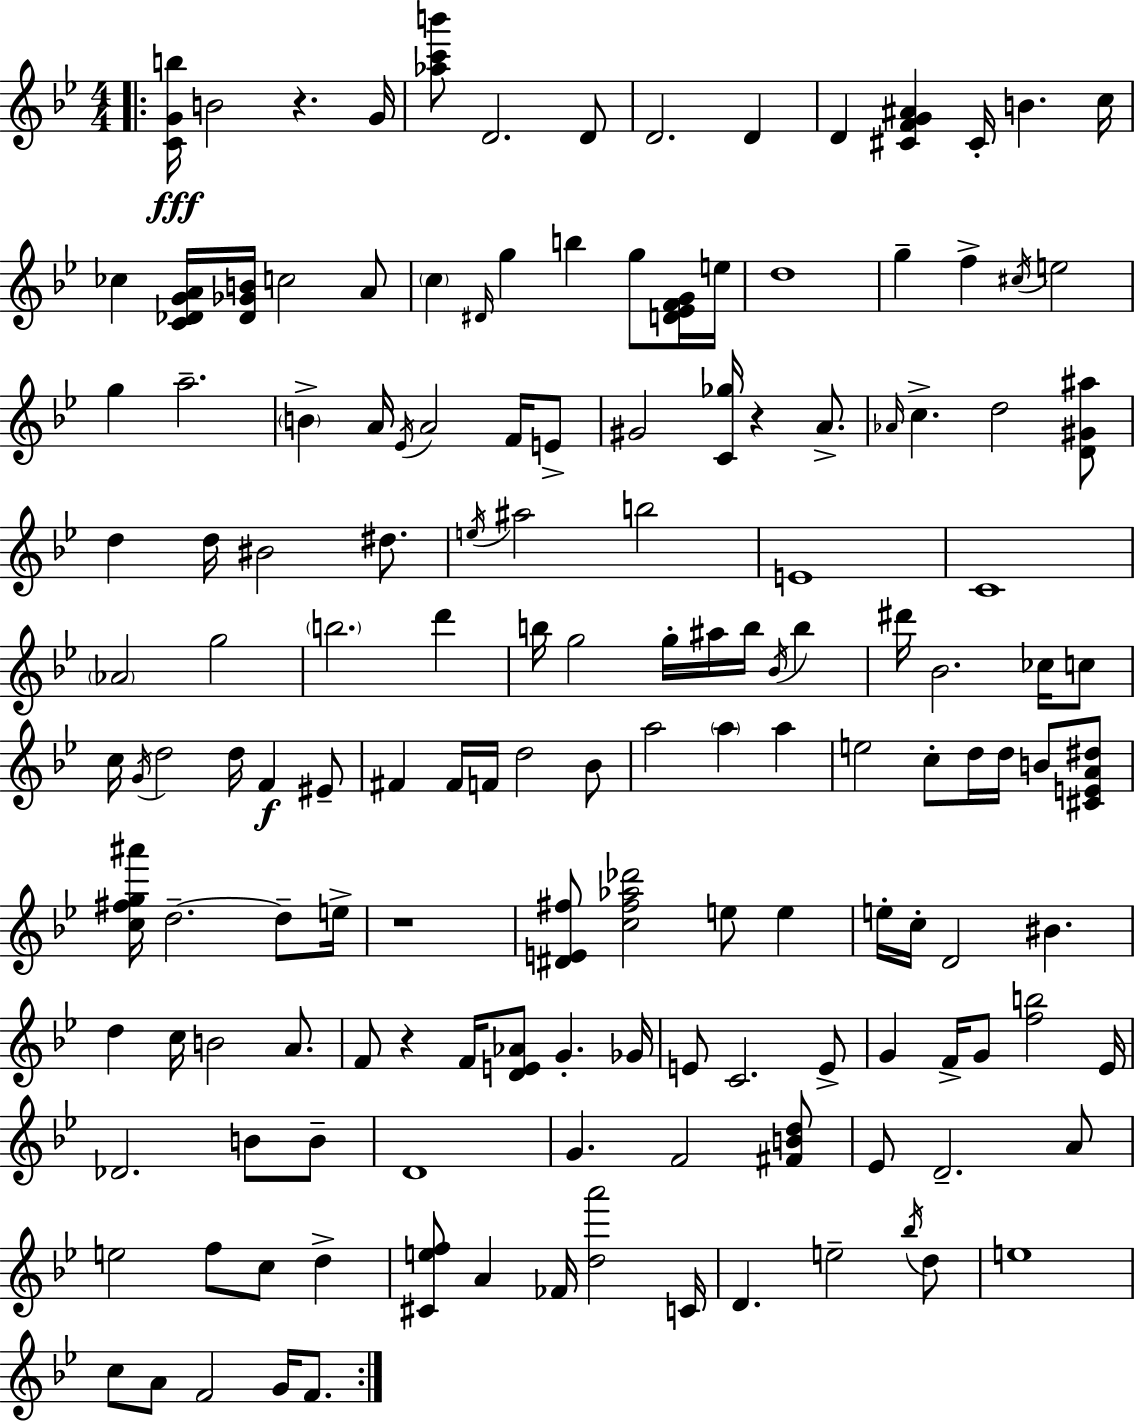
[C4,G4,B5]/s B4/h R/q. G4/s [Ab5,C6,B6]/e D4/h. D4/e D4/h. D4/q D4/q [C#4,F4,G4,A#4]/q C#4/s B4/q. C5/s Cb5/q [C4,Db4,G4,A4]/s [Db4,Gb4,B4]/s C5/h A4/e C5/q {D#4/s} G5/q B5/q G5/e [D4,Eb4,F4,G4]/s E5/s D5/w G5/q F5/q {C#5/s} E5/h G5/q A5/h. B4/q A4/s {Eb4/s} A4/h F4/s E4/e G#4/h [C4,Gb5]/s R/q A4/e. {Ab4/s} C5/q. D5/h [D4,G#4,A#5]/e D5/q D5/s B#4/h D#5/e. {E5/s} A#5/h B5/h E4/w C4/w Ab4/h G5/h B5/h. D6/q B5/s G5/h G5/s A#5/s B5/s {Bb4/s} B5/q D#6/s Bb4/h. Cb5/s C5/e C5/s {G4/s} D5/h D5/s F4/q E#4/e F#4/q F#4/s F4/s D5/h Bb4/e A5/h A5/q A5/q E5/h C5/e D5/s D5/s B4/e [C#4,E4,A4,D#5]/e [C5,F#5,G5,A#6]/s D5/h. D5/e E5/s R/w [D#4,E4,F#5]/e [C5,F#5,Ab5,Db6]/h E5/e E5/q E5/s C5/s D4/h B#4/q. D5/q C5/s B4/h A4/e. F4/e R/q F4/s [D4,E4,Ab4]/e G4/q. Gb4/s E4/e C4/h. E4/e G4/q F4/s G4/e [F5,B5]/h Eb4/s Db4/h. B4/e B4/e D4/w G4/q. F4/h [F#4,B4,D5]/e Eb4/e D4/h. A4/e E5/h F5/e C5/e D5/q [C#4,E5,F5]/e A4/q Fb4/s [D5,A6]/h C4/s D4/q. E5/h {Bb5/s} D5/e E5/w C5/e A4/e F4/h G4/s F4/e.